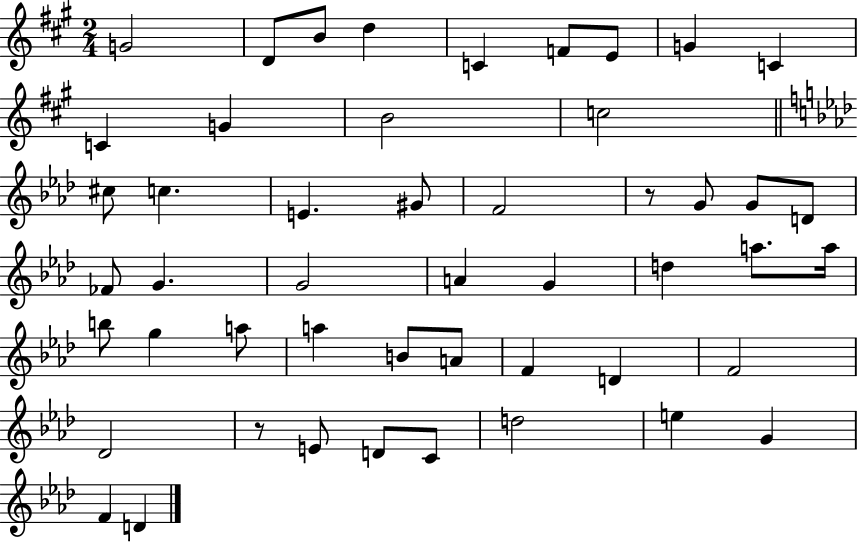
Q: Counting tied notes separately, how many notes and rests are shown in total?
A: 49